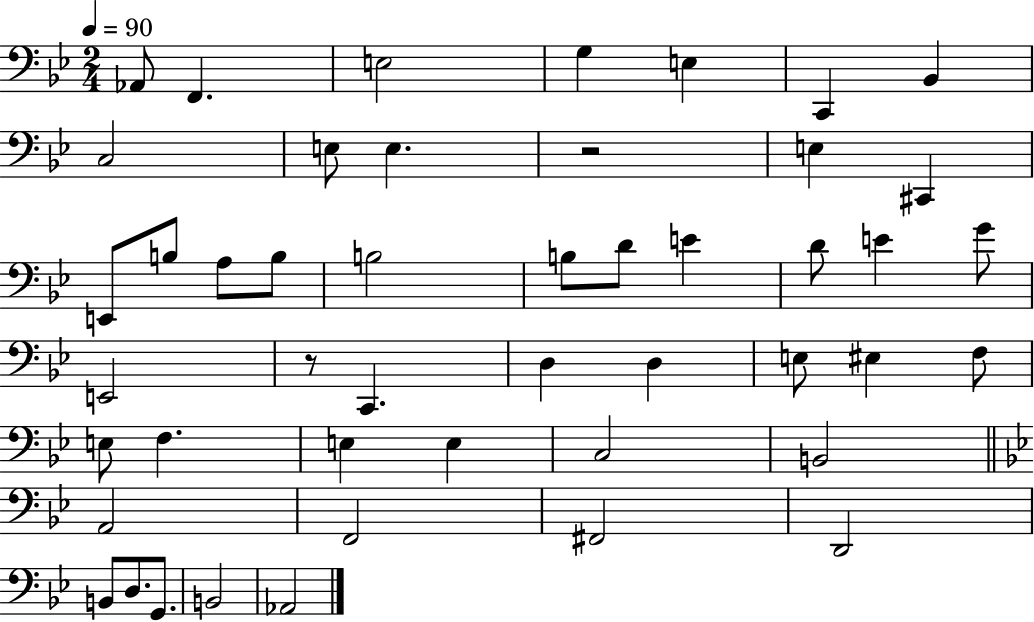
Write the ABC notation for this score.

X:1
T:
M:2/4
L:1/8
Q:1/4=90
K:Bb clef=bass
_A,, F,,3 | =E,4 | G,2 =E,2 | C,,2 B,,2 |
C,4 | =E, =E,3 | z4 | =E,2 ^C,,2 |
=E,, =B, A, =B, | =B,4 | =B, D =E2 | D =E2 G |
=E,,4 | z C,,3 | D,2 D,2 | =E, ^E,2 F, |
=E, F,3 | =E,2 =E,2 | C,4 | =B,,4 ||
K:Bb clef=bass
A,,4 | F,,4 | ^F,,4 | D,,4 |
=B,, D,3/2 G,,3/2 | =B,,4 | _A,,4 |]